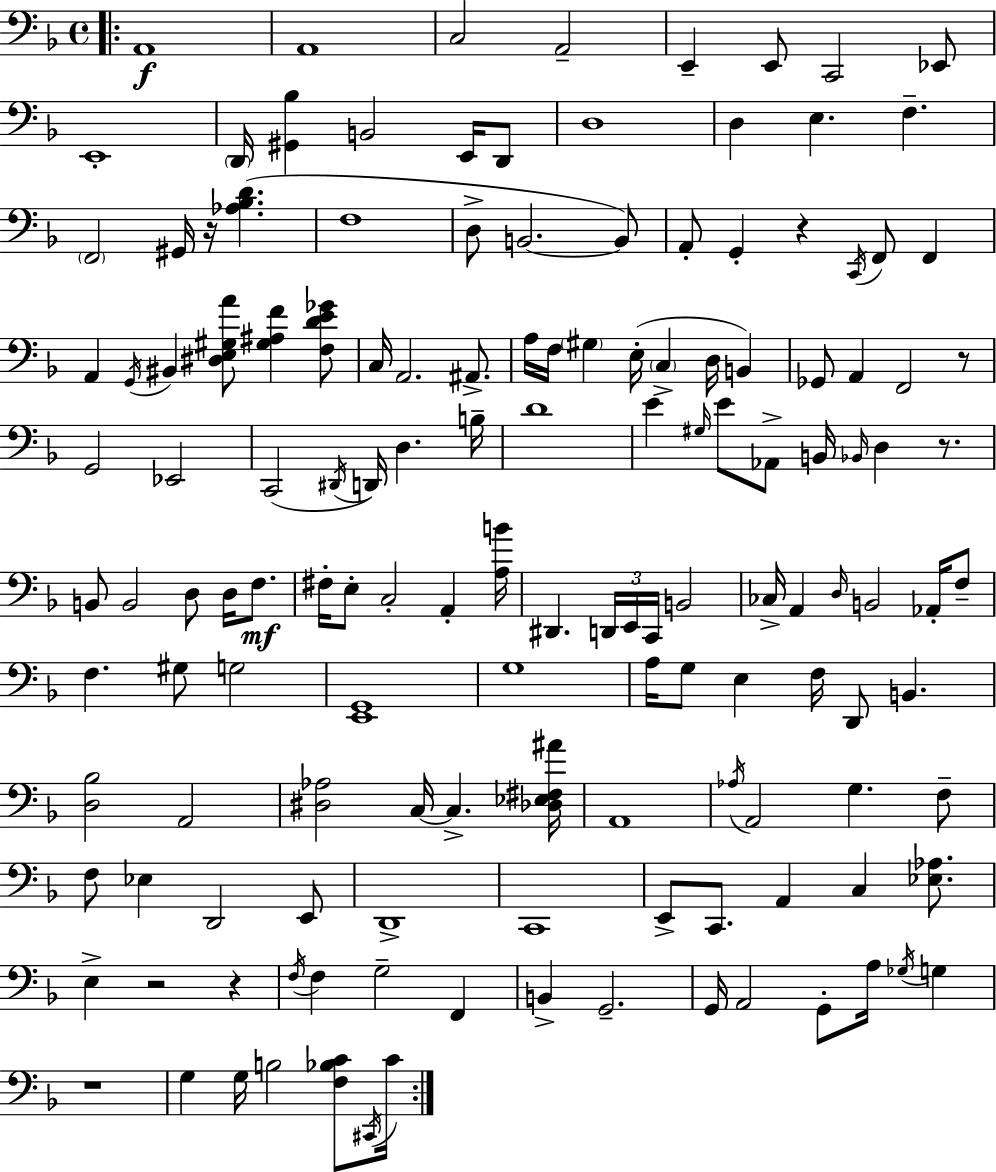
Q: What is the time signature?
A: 4/4